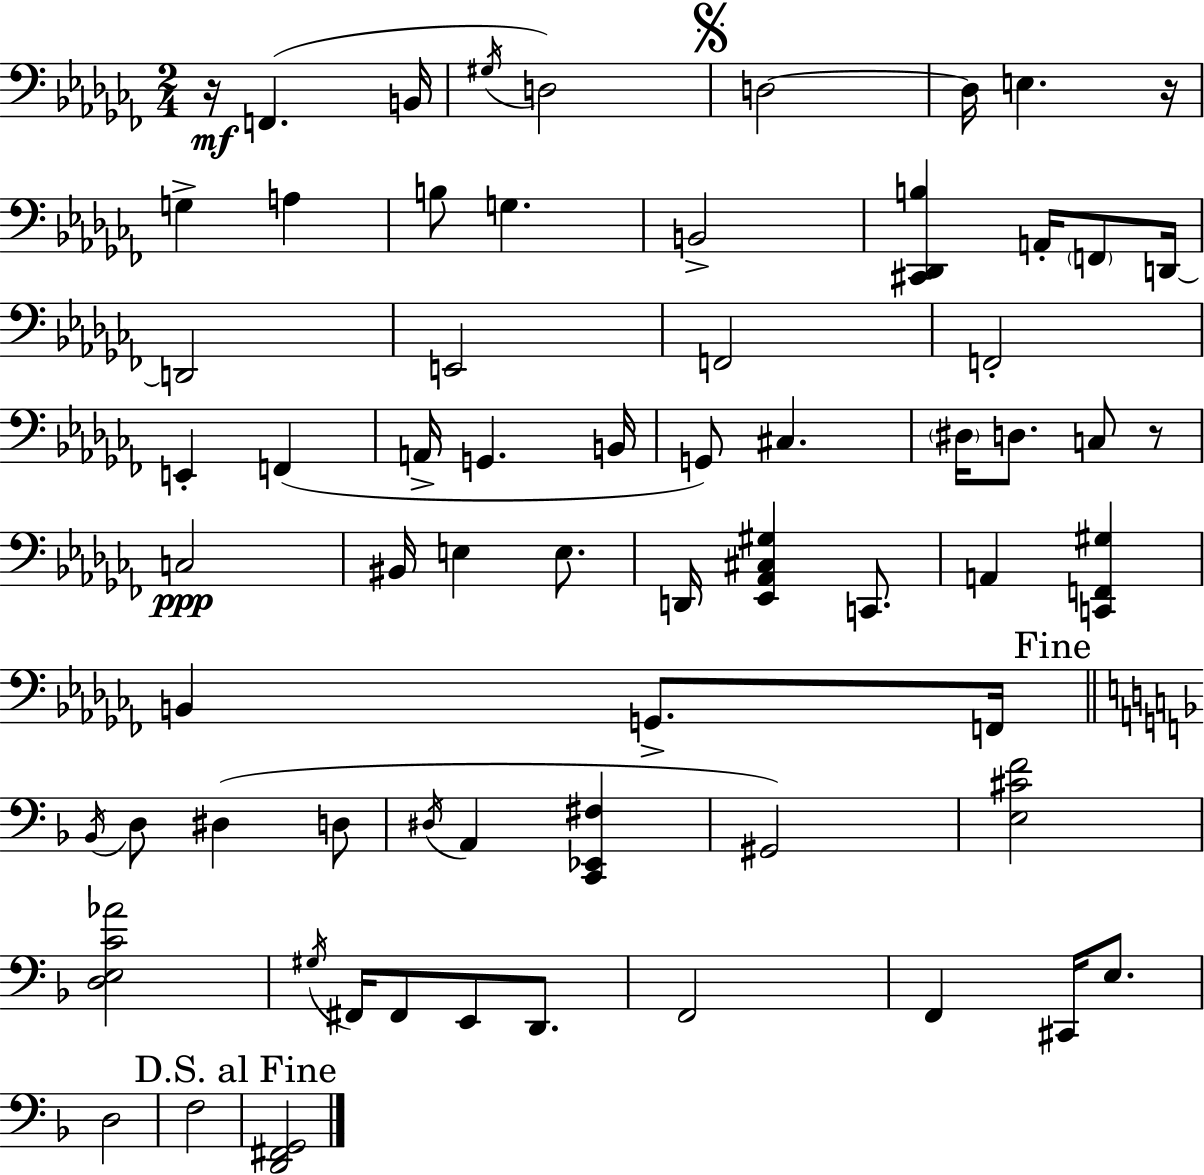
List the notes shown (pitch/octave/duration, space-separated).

R/s F2/q. B2/s {G#3/s} D3/h D3/h D3/s E3/q. R/s G3/q A3/q B3/e G3/q. B2/h [C#2,Db2,B3]/q A2/s F2/e D2/s D2/h E2/h F2/h F2/h E2/q F2/q A2/s G2/q. B2/s G2/e C#3/q. D#3/s D3/e. C3/e R/e C3/h B#2/s E3/q E3/e. D2/s [Eb2,Ab2,C#3,G#3]/q C2/e. A2/q [C2,F2,G#3]/q B2/q G2/e. F2/s {Bb2/s} D3/e D#3/q D3/e {D#3/s} A2/q [C2,Eb2,F#3]/q G#2/h [E3,C#4,F4]/h [D3,E3,C4,Ab4]/h {G#3/s} F#2/s F#2/e E2/e D2/e. F2/h F2/q C#2/s E3/e. D3/h F3/h [D2,F#2,G2]/h